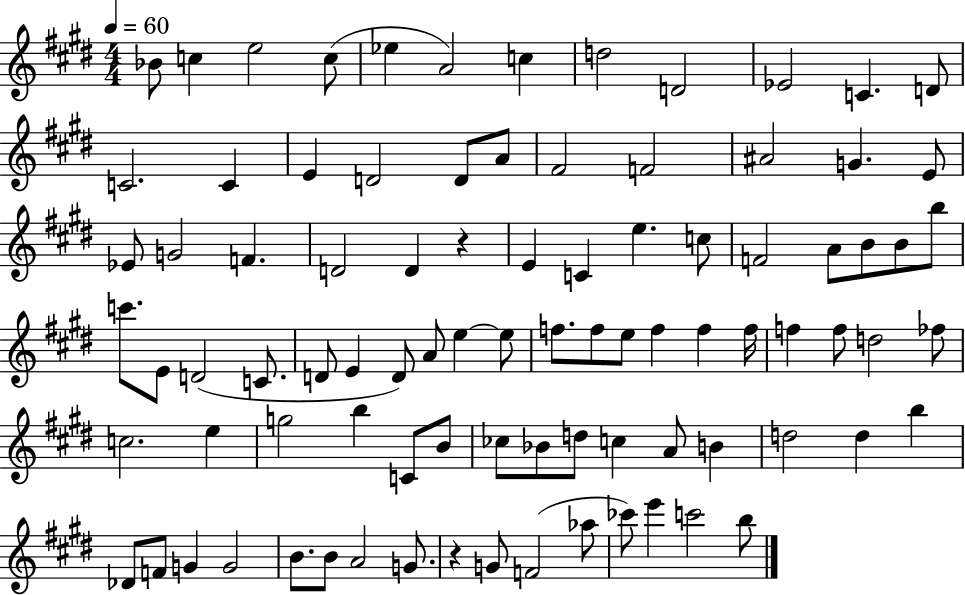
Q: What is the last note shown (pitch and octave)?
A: B5